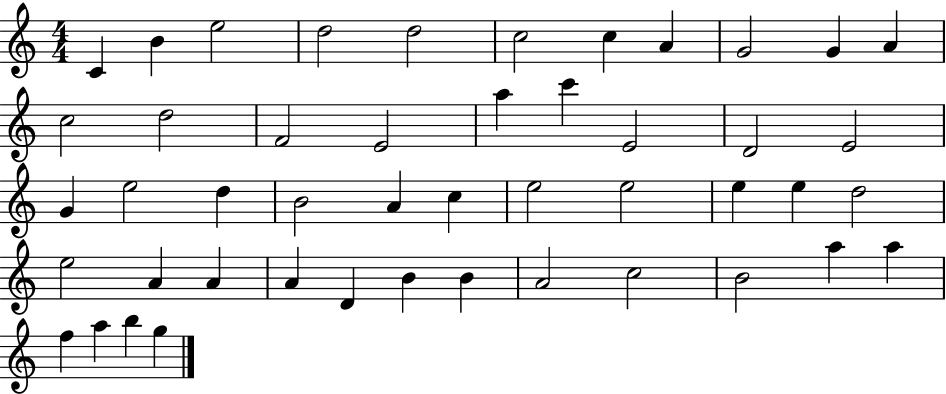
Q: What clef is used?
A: treble